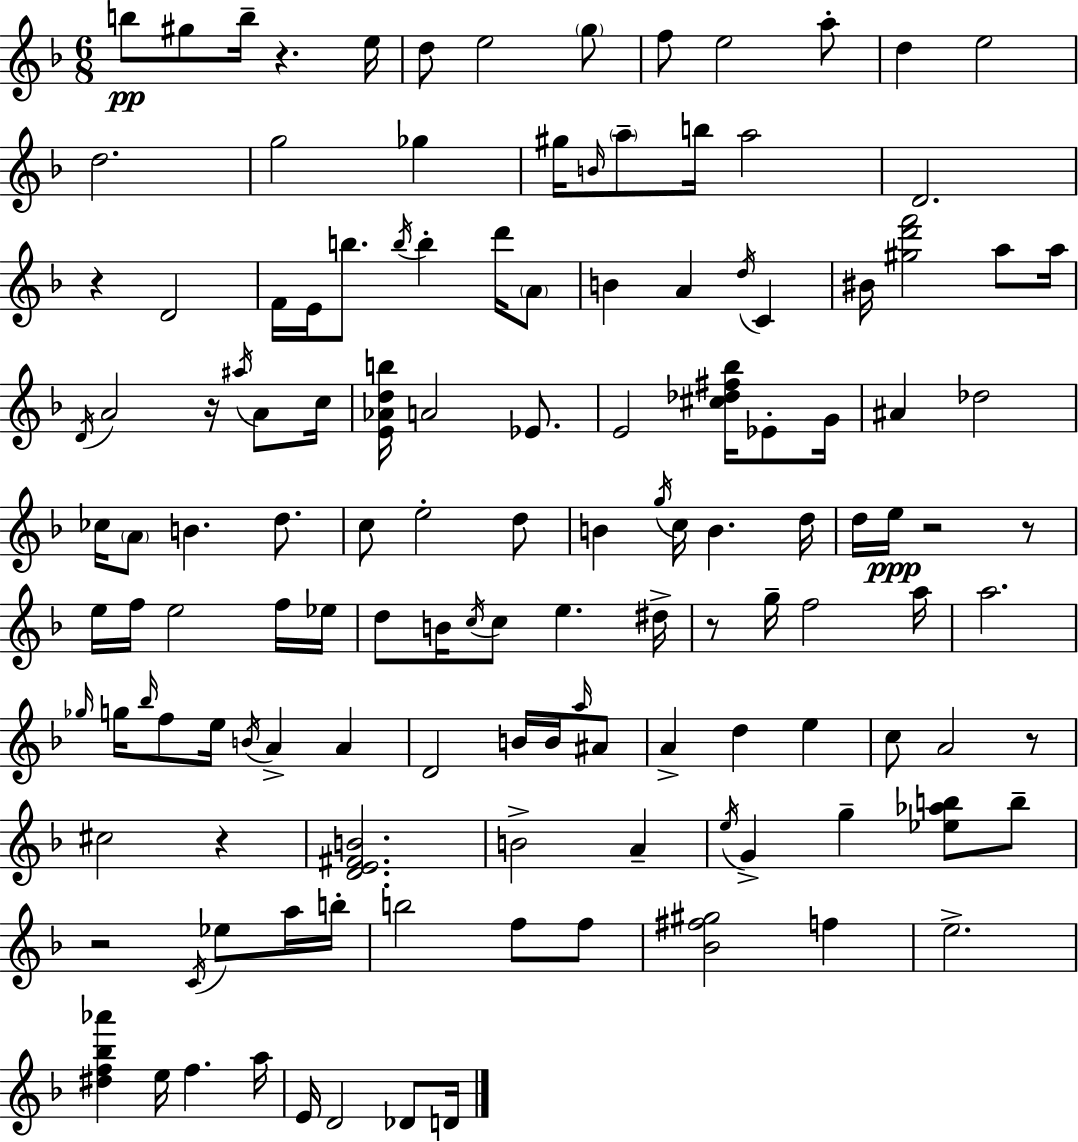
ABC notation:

X:1
T:
M:6/8
L:1/8
K:F
!pp!=b ^g !tenuto!=b/2 z3 e/2 | d e4 g | f e4 .a | d2 e4 |
d6 | g4 _g2 | ^g/2 {=B/2} !tenuto!a =b/2 a4 | D6 |
z2 D4 | F/2 E/2 =b3/2 {/=b/2} .=b2 d'/2 A | =B2 A2 {/d/2} C2 | ^B/2 [^gd'f']4 a a/2 |
{/D/2} A4 z/2 {/^a/2} =A c/2 | [E_Ad=b]/2 =A4 _E3/2 | E4 [^c_d^fb]/2 ._E G/2 | ^A2 _d4 |
_c/2 A =B3 d3/2 | c .e4 d | =B2 {/g/2} c/2 =B3 d/2 | d/2 !ppp!e/2 z4 z |
e/2 f/2 e4 f/2 _e/2 | d =B/2 {/c/2} c e3 !accent!^d/2 | z !tenuto!g/2 f4 a/2 | a6 |
{_g/2} =g/2 {b/2} f e/2 {/=B/2} !accent!A2 A2 | D4 =B/2 =B/2 {a/2} ^A | !accent!A2 d2 e2 | c A4 z |
^c4 z2 | [DE^F=B]6 | !accent!=B4 !tenuto!A2 | {/e/2} !accent!G2 !tenuto!g2 [_e_a=b] !tenuto!=b |
z4 {/C/2} _e a/2 .=b/2 | =b4 f f | [B^f^g]4 =f2 | !accent!e6 |
[^dfb_a']2 e/2 f3 =a/2 | E/2 D4 _D =D/2 |]